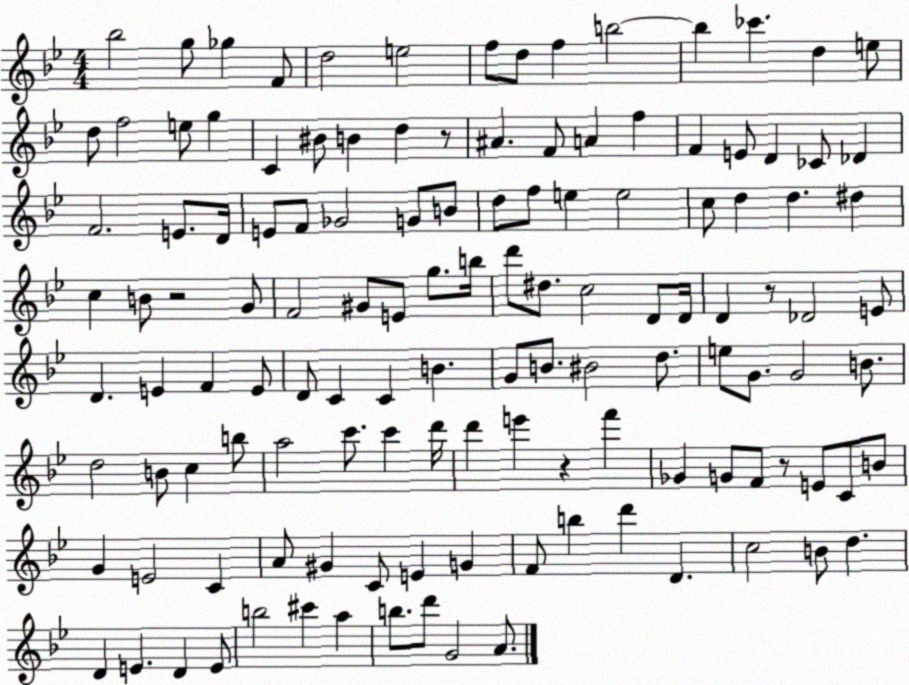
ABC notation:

X:1
T:
M:4/4
L:1/8
K:Bb
b4 g _g2 F | d4 =e4 | f d f2 =b4- | =b2 _c'3 d2 =e |
d f4 =e g2 | C2 ^B =B2 d2 z | ^A3 F =A2 f2 | F2 =E D2 _C _D2 |
F6 =E3/2 D/2 | =E F _G4 =G =B | d f =e2 =e4 | c d2 d3 ^d2 |
c2 =B z4 G | F4 ^G =E =g3/2 =b/2 | d' ^d3/2 c4 =D =D/2 | D2 z _D4 =E |
D3 =E2 F2 =E | D C2 C2 =B3 | G =B3/2 ^B4 d3/2 | =e G3/2 G4 =B3/2 |
d4 =B c2 =b | a4 c'3/2 c'2 d'/2 | d'2 =e'2 z2 f'2 | _G2 =G F z =E C =B |
G2 =E4 C2 | A ^G2 C =E2 =G2 | F =b2 d'2 D3 | c4 =B d3 |
D2 =E3 D2 =E | =b4 ^c'2 a2 | =b3/2 d' G4 A3/2 |]